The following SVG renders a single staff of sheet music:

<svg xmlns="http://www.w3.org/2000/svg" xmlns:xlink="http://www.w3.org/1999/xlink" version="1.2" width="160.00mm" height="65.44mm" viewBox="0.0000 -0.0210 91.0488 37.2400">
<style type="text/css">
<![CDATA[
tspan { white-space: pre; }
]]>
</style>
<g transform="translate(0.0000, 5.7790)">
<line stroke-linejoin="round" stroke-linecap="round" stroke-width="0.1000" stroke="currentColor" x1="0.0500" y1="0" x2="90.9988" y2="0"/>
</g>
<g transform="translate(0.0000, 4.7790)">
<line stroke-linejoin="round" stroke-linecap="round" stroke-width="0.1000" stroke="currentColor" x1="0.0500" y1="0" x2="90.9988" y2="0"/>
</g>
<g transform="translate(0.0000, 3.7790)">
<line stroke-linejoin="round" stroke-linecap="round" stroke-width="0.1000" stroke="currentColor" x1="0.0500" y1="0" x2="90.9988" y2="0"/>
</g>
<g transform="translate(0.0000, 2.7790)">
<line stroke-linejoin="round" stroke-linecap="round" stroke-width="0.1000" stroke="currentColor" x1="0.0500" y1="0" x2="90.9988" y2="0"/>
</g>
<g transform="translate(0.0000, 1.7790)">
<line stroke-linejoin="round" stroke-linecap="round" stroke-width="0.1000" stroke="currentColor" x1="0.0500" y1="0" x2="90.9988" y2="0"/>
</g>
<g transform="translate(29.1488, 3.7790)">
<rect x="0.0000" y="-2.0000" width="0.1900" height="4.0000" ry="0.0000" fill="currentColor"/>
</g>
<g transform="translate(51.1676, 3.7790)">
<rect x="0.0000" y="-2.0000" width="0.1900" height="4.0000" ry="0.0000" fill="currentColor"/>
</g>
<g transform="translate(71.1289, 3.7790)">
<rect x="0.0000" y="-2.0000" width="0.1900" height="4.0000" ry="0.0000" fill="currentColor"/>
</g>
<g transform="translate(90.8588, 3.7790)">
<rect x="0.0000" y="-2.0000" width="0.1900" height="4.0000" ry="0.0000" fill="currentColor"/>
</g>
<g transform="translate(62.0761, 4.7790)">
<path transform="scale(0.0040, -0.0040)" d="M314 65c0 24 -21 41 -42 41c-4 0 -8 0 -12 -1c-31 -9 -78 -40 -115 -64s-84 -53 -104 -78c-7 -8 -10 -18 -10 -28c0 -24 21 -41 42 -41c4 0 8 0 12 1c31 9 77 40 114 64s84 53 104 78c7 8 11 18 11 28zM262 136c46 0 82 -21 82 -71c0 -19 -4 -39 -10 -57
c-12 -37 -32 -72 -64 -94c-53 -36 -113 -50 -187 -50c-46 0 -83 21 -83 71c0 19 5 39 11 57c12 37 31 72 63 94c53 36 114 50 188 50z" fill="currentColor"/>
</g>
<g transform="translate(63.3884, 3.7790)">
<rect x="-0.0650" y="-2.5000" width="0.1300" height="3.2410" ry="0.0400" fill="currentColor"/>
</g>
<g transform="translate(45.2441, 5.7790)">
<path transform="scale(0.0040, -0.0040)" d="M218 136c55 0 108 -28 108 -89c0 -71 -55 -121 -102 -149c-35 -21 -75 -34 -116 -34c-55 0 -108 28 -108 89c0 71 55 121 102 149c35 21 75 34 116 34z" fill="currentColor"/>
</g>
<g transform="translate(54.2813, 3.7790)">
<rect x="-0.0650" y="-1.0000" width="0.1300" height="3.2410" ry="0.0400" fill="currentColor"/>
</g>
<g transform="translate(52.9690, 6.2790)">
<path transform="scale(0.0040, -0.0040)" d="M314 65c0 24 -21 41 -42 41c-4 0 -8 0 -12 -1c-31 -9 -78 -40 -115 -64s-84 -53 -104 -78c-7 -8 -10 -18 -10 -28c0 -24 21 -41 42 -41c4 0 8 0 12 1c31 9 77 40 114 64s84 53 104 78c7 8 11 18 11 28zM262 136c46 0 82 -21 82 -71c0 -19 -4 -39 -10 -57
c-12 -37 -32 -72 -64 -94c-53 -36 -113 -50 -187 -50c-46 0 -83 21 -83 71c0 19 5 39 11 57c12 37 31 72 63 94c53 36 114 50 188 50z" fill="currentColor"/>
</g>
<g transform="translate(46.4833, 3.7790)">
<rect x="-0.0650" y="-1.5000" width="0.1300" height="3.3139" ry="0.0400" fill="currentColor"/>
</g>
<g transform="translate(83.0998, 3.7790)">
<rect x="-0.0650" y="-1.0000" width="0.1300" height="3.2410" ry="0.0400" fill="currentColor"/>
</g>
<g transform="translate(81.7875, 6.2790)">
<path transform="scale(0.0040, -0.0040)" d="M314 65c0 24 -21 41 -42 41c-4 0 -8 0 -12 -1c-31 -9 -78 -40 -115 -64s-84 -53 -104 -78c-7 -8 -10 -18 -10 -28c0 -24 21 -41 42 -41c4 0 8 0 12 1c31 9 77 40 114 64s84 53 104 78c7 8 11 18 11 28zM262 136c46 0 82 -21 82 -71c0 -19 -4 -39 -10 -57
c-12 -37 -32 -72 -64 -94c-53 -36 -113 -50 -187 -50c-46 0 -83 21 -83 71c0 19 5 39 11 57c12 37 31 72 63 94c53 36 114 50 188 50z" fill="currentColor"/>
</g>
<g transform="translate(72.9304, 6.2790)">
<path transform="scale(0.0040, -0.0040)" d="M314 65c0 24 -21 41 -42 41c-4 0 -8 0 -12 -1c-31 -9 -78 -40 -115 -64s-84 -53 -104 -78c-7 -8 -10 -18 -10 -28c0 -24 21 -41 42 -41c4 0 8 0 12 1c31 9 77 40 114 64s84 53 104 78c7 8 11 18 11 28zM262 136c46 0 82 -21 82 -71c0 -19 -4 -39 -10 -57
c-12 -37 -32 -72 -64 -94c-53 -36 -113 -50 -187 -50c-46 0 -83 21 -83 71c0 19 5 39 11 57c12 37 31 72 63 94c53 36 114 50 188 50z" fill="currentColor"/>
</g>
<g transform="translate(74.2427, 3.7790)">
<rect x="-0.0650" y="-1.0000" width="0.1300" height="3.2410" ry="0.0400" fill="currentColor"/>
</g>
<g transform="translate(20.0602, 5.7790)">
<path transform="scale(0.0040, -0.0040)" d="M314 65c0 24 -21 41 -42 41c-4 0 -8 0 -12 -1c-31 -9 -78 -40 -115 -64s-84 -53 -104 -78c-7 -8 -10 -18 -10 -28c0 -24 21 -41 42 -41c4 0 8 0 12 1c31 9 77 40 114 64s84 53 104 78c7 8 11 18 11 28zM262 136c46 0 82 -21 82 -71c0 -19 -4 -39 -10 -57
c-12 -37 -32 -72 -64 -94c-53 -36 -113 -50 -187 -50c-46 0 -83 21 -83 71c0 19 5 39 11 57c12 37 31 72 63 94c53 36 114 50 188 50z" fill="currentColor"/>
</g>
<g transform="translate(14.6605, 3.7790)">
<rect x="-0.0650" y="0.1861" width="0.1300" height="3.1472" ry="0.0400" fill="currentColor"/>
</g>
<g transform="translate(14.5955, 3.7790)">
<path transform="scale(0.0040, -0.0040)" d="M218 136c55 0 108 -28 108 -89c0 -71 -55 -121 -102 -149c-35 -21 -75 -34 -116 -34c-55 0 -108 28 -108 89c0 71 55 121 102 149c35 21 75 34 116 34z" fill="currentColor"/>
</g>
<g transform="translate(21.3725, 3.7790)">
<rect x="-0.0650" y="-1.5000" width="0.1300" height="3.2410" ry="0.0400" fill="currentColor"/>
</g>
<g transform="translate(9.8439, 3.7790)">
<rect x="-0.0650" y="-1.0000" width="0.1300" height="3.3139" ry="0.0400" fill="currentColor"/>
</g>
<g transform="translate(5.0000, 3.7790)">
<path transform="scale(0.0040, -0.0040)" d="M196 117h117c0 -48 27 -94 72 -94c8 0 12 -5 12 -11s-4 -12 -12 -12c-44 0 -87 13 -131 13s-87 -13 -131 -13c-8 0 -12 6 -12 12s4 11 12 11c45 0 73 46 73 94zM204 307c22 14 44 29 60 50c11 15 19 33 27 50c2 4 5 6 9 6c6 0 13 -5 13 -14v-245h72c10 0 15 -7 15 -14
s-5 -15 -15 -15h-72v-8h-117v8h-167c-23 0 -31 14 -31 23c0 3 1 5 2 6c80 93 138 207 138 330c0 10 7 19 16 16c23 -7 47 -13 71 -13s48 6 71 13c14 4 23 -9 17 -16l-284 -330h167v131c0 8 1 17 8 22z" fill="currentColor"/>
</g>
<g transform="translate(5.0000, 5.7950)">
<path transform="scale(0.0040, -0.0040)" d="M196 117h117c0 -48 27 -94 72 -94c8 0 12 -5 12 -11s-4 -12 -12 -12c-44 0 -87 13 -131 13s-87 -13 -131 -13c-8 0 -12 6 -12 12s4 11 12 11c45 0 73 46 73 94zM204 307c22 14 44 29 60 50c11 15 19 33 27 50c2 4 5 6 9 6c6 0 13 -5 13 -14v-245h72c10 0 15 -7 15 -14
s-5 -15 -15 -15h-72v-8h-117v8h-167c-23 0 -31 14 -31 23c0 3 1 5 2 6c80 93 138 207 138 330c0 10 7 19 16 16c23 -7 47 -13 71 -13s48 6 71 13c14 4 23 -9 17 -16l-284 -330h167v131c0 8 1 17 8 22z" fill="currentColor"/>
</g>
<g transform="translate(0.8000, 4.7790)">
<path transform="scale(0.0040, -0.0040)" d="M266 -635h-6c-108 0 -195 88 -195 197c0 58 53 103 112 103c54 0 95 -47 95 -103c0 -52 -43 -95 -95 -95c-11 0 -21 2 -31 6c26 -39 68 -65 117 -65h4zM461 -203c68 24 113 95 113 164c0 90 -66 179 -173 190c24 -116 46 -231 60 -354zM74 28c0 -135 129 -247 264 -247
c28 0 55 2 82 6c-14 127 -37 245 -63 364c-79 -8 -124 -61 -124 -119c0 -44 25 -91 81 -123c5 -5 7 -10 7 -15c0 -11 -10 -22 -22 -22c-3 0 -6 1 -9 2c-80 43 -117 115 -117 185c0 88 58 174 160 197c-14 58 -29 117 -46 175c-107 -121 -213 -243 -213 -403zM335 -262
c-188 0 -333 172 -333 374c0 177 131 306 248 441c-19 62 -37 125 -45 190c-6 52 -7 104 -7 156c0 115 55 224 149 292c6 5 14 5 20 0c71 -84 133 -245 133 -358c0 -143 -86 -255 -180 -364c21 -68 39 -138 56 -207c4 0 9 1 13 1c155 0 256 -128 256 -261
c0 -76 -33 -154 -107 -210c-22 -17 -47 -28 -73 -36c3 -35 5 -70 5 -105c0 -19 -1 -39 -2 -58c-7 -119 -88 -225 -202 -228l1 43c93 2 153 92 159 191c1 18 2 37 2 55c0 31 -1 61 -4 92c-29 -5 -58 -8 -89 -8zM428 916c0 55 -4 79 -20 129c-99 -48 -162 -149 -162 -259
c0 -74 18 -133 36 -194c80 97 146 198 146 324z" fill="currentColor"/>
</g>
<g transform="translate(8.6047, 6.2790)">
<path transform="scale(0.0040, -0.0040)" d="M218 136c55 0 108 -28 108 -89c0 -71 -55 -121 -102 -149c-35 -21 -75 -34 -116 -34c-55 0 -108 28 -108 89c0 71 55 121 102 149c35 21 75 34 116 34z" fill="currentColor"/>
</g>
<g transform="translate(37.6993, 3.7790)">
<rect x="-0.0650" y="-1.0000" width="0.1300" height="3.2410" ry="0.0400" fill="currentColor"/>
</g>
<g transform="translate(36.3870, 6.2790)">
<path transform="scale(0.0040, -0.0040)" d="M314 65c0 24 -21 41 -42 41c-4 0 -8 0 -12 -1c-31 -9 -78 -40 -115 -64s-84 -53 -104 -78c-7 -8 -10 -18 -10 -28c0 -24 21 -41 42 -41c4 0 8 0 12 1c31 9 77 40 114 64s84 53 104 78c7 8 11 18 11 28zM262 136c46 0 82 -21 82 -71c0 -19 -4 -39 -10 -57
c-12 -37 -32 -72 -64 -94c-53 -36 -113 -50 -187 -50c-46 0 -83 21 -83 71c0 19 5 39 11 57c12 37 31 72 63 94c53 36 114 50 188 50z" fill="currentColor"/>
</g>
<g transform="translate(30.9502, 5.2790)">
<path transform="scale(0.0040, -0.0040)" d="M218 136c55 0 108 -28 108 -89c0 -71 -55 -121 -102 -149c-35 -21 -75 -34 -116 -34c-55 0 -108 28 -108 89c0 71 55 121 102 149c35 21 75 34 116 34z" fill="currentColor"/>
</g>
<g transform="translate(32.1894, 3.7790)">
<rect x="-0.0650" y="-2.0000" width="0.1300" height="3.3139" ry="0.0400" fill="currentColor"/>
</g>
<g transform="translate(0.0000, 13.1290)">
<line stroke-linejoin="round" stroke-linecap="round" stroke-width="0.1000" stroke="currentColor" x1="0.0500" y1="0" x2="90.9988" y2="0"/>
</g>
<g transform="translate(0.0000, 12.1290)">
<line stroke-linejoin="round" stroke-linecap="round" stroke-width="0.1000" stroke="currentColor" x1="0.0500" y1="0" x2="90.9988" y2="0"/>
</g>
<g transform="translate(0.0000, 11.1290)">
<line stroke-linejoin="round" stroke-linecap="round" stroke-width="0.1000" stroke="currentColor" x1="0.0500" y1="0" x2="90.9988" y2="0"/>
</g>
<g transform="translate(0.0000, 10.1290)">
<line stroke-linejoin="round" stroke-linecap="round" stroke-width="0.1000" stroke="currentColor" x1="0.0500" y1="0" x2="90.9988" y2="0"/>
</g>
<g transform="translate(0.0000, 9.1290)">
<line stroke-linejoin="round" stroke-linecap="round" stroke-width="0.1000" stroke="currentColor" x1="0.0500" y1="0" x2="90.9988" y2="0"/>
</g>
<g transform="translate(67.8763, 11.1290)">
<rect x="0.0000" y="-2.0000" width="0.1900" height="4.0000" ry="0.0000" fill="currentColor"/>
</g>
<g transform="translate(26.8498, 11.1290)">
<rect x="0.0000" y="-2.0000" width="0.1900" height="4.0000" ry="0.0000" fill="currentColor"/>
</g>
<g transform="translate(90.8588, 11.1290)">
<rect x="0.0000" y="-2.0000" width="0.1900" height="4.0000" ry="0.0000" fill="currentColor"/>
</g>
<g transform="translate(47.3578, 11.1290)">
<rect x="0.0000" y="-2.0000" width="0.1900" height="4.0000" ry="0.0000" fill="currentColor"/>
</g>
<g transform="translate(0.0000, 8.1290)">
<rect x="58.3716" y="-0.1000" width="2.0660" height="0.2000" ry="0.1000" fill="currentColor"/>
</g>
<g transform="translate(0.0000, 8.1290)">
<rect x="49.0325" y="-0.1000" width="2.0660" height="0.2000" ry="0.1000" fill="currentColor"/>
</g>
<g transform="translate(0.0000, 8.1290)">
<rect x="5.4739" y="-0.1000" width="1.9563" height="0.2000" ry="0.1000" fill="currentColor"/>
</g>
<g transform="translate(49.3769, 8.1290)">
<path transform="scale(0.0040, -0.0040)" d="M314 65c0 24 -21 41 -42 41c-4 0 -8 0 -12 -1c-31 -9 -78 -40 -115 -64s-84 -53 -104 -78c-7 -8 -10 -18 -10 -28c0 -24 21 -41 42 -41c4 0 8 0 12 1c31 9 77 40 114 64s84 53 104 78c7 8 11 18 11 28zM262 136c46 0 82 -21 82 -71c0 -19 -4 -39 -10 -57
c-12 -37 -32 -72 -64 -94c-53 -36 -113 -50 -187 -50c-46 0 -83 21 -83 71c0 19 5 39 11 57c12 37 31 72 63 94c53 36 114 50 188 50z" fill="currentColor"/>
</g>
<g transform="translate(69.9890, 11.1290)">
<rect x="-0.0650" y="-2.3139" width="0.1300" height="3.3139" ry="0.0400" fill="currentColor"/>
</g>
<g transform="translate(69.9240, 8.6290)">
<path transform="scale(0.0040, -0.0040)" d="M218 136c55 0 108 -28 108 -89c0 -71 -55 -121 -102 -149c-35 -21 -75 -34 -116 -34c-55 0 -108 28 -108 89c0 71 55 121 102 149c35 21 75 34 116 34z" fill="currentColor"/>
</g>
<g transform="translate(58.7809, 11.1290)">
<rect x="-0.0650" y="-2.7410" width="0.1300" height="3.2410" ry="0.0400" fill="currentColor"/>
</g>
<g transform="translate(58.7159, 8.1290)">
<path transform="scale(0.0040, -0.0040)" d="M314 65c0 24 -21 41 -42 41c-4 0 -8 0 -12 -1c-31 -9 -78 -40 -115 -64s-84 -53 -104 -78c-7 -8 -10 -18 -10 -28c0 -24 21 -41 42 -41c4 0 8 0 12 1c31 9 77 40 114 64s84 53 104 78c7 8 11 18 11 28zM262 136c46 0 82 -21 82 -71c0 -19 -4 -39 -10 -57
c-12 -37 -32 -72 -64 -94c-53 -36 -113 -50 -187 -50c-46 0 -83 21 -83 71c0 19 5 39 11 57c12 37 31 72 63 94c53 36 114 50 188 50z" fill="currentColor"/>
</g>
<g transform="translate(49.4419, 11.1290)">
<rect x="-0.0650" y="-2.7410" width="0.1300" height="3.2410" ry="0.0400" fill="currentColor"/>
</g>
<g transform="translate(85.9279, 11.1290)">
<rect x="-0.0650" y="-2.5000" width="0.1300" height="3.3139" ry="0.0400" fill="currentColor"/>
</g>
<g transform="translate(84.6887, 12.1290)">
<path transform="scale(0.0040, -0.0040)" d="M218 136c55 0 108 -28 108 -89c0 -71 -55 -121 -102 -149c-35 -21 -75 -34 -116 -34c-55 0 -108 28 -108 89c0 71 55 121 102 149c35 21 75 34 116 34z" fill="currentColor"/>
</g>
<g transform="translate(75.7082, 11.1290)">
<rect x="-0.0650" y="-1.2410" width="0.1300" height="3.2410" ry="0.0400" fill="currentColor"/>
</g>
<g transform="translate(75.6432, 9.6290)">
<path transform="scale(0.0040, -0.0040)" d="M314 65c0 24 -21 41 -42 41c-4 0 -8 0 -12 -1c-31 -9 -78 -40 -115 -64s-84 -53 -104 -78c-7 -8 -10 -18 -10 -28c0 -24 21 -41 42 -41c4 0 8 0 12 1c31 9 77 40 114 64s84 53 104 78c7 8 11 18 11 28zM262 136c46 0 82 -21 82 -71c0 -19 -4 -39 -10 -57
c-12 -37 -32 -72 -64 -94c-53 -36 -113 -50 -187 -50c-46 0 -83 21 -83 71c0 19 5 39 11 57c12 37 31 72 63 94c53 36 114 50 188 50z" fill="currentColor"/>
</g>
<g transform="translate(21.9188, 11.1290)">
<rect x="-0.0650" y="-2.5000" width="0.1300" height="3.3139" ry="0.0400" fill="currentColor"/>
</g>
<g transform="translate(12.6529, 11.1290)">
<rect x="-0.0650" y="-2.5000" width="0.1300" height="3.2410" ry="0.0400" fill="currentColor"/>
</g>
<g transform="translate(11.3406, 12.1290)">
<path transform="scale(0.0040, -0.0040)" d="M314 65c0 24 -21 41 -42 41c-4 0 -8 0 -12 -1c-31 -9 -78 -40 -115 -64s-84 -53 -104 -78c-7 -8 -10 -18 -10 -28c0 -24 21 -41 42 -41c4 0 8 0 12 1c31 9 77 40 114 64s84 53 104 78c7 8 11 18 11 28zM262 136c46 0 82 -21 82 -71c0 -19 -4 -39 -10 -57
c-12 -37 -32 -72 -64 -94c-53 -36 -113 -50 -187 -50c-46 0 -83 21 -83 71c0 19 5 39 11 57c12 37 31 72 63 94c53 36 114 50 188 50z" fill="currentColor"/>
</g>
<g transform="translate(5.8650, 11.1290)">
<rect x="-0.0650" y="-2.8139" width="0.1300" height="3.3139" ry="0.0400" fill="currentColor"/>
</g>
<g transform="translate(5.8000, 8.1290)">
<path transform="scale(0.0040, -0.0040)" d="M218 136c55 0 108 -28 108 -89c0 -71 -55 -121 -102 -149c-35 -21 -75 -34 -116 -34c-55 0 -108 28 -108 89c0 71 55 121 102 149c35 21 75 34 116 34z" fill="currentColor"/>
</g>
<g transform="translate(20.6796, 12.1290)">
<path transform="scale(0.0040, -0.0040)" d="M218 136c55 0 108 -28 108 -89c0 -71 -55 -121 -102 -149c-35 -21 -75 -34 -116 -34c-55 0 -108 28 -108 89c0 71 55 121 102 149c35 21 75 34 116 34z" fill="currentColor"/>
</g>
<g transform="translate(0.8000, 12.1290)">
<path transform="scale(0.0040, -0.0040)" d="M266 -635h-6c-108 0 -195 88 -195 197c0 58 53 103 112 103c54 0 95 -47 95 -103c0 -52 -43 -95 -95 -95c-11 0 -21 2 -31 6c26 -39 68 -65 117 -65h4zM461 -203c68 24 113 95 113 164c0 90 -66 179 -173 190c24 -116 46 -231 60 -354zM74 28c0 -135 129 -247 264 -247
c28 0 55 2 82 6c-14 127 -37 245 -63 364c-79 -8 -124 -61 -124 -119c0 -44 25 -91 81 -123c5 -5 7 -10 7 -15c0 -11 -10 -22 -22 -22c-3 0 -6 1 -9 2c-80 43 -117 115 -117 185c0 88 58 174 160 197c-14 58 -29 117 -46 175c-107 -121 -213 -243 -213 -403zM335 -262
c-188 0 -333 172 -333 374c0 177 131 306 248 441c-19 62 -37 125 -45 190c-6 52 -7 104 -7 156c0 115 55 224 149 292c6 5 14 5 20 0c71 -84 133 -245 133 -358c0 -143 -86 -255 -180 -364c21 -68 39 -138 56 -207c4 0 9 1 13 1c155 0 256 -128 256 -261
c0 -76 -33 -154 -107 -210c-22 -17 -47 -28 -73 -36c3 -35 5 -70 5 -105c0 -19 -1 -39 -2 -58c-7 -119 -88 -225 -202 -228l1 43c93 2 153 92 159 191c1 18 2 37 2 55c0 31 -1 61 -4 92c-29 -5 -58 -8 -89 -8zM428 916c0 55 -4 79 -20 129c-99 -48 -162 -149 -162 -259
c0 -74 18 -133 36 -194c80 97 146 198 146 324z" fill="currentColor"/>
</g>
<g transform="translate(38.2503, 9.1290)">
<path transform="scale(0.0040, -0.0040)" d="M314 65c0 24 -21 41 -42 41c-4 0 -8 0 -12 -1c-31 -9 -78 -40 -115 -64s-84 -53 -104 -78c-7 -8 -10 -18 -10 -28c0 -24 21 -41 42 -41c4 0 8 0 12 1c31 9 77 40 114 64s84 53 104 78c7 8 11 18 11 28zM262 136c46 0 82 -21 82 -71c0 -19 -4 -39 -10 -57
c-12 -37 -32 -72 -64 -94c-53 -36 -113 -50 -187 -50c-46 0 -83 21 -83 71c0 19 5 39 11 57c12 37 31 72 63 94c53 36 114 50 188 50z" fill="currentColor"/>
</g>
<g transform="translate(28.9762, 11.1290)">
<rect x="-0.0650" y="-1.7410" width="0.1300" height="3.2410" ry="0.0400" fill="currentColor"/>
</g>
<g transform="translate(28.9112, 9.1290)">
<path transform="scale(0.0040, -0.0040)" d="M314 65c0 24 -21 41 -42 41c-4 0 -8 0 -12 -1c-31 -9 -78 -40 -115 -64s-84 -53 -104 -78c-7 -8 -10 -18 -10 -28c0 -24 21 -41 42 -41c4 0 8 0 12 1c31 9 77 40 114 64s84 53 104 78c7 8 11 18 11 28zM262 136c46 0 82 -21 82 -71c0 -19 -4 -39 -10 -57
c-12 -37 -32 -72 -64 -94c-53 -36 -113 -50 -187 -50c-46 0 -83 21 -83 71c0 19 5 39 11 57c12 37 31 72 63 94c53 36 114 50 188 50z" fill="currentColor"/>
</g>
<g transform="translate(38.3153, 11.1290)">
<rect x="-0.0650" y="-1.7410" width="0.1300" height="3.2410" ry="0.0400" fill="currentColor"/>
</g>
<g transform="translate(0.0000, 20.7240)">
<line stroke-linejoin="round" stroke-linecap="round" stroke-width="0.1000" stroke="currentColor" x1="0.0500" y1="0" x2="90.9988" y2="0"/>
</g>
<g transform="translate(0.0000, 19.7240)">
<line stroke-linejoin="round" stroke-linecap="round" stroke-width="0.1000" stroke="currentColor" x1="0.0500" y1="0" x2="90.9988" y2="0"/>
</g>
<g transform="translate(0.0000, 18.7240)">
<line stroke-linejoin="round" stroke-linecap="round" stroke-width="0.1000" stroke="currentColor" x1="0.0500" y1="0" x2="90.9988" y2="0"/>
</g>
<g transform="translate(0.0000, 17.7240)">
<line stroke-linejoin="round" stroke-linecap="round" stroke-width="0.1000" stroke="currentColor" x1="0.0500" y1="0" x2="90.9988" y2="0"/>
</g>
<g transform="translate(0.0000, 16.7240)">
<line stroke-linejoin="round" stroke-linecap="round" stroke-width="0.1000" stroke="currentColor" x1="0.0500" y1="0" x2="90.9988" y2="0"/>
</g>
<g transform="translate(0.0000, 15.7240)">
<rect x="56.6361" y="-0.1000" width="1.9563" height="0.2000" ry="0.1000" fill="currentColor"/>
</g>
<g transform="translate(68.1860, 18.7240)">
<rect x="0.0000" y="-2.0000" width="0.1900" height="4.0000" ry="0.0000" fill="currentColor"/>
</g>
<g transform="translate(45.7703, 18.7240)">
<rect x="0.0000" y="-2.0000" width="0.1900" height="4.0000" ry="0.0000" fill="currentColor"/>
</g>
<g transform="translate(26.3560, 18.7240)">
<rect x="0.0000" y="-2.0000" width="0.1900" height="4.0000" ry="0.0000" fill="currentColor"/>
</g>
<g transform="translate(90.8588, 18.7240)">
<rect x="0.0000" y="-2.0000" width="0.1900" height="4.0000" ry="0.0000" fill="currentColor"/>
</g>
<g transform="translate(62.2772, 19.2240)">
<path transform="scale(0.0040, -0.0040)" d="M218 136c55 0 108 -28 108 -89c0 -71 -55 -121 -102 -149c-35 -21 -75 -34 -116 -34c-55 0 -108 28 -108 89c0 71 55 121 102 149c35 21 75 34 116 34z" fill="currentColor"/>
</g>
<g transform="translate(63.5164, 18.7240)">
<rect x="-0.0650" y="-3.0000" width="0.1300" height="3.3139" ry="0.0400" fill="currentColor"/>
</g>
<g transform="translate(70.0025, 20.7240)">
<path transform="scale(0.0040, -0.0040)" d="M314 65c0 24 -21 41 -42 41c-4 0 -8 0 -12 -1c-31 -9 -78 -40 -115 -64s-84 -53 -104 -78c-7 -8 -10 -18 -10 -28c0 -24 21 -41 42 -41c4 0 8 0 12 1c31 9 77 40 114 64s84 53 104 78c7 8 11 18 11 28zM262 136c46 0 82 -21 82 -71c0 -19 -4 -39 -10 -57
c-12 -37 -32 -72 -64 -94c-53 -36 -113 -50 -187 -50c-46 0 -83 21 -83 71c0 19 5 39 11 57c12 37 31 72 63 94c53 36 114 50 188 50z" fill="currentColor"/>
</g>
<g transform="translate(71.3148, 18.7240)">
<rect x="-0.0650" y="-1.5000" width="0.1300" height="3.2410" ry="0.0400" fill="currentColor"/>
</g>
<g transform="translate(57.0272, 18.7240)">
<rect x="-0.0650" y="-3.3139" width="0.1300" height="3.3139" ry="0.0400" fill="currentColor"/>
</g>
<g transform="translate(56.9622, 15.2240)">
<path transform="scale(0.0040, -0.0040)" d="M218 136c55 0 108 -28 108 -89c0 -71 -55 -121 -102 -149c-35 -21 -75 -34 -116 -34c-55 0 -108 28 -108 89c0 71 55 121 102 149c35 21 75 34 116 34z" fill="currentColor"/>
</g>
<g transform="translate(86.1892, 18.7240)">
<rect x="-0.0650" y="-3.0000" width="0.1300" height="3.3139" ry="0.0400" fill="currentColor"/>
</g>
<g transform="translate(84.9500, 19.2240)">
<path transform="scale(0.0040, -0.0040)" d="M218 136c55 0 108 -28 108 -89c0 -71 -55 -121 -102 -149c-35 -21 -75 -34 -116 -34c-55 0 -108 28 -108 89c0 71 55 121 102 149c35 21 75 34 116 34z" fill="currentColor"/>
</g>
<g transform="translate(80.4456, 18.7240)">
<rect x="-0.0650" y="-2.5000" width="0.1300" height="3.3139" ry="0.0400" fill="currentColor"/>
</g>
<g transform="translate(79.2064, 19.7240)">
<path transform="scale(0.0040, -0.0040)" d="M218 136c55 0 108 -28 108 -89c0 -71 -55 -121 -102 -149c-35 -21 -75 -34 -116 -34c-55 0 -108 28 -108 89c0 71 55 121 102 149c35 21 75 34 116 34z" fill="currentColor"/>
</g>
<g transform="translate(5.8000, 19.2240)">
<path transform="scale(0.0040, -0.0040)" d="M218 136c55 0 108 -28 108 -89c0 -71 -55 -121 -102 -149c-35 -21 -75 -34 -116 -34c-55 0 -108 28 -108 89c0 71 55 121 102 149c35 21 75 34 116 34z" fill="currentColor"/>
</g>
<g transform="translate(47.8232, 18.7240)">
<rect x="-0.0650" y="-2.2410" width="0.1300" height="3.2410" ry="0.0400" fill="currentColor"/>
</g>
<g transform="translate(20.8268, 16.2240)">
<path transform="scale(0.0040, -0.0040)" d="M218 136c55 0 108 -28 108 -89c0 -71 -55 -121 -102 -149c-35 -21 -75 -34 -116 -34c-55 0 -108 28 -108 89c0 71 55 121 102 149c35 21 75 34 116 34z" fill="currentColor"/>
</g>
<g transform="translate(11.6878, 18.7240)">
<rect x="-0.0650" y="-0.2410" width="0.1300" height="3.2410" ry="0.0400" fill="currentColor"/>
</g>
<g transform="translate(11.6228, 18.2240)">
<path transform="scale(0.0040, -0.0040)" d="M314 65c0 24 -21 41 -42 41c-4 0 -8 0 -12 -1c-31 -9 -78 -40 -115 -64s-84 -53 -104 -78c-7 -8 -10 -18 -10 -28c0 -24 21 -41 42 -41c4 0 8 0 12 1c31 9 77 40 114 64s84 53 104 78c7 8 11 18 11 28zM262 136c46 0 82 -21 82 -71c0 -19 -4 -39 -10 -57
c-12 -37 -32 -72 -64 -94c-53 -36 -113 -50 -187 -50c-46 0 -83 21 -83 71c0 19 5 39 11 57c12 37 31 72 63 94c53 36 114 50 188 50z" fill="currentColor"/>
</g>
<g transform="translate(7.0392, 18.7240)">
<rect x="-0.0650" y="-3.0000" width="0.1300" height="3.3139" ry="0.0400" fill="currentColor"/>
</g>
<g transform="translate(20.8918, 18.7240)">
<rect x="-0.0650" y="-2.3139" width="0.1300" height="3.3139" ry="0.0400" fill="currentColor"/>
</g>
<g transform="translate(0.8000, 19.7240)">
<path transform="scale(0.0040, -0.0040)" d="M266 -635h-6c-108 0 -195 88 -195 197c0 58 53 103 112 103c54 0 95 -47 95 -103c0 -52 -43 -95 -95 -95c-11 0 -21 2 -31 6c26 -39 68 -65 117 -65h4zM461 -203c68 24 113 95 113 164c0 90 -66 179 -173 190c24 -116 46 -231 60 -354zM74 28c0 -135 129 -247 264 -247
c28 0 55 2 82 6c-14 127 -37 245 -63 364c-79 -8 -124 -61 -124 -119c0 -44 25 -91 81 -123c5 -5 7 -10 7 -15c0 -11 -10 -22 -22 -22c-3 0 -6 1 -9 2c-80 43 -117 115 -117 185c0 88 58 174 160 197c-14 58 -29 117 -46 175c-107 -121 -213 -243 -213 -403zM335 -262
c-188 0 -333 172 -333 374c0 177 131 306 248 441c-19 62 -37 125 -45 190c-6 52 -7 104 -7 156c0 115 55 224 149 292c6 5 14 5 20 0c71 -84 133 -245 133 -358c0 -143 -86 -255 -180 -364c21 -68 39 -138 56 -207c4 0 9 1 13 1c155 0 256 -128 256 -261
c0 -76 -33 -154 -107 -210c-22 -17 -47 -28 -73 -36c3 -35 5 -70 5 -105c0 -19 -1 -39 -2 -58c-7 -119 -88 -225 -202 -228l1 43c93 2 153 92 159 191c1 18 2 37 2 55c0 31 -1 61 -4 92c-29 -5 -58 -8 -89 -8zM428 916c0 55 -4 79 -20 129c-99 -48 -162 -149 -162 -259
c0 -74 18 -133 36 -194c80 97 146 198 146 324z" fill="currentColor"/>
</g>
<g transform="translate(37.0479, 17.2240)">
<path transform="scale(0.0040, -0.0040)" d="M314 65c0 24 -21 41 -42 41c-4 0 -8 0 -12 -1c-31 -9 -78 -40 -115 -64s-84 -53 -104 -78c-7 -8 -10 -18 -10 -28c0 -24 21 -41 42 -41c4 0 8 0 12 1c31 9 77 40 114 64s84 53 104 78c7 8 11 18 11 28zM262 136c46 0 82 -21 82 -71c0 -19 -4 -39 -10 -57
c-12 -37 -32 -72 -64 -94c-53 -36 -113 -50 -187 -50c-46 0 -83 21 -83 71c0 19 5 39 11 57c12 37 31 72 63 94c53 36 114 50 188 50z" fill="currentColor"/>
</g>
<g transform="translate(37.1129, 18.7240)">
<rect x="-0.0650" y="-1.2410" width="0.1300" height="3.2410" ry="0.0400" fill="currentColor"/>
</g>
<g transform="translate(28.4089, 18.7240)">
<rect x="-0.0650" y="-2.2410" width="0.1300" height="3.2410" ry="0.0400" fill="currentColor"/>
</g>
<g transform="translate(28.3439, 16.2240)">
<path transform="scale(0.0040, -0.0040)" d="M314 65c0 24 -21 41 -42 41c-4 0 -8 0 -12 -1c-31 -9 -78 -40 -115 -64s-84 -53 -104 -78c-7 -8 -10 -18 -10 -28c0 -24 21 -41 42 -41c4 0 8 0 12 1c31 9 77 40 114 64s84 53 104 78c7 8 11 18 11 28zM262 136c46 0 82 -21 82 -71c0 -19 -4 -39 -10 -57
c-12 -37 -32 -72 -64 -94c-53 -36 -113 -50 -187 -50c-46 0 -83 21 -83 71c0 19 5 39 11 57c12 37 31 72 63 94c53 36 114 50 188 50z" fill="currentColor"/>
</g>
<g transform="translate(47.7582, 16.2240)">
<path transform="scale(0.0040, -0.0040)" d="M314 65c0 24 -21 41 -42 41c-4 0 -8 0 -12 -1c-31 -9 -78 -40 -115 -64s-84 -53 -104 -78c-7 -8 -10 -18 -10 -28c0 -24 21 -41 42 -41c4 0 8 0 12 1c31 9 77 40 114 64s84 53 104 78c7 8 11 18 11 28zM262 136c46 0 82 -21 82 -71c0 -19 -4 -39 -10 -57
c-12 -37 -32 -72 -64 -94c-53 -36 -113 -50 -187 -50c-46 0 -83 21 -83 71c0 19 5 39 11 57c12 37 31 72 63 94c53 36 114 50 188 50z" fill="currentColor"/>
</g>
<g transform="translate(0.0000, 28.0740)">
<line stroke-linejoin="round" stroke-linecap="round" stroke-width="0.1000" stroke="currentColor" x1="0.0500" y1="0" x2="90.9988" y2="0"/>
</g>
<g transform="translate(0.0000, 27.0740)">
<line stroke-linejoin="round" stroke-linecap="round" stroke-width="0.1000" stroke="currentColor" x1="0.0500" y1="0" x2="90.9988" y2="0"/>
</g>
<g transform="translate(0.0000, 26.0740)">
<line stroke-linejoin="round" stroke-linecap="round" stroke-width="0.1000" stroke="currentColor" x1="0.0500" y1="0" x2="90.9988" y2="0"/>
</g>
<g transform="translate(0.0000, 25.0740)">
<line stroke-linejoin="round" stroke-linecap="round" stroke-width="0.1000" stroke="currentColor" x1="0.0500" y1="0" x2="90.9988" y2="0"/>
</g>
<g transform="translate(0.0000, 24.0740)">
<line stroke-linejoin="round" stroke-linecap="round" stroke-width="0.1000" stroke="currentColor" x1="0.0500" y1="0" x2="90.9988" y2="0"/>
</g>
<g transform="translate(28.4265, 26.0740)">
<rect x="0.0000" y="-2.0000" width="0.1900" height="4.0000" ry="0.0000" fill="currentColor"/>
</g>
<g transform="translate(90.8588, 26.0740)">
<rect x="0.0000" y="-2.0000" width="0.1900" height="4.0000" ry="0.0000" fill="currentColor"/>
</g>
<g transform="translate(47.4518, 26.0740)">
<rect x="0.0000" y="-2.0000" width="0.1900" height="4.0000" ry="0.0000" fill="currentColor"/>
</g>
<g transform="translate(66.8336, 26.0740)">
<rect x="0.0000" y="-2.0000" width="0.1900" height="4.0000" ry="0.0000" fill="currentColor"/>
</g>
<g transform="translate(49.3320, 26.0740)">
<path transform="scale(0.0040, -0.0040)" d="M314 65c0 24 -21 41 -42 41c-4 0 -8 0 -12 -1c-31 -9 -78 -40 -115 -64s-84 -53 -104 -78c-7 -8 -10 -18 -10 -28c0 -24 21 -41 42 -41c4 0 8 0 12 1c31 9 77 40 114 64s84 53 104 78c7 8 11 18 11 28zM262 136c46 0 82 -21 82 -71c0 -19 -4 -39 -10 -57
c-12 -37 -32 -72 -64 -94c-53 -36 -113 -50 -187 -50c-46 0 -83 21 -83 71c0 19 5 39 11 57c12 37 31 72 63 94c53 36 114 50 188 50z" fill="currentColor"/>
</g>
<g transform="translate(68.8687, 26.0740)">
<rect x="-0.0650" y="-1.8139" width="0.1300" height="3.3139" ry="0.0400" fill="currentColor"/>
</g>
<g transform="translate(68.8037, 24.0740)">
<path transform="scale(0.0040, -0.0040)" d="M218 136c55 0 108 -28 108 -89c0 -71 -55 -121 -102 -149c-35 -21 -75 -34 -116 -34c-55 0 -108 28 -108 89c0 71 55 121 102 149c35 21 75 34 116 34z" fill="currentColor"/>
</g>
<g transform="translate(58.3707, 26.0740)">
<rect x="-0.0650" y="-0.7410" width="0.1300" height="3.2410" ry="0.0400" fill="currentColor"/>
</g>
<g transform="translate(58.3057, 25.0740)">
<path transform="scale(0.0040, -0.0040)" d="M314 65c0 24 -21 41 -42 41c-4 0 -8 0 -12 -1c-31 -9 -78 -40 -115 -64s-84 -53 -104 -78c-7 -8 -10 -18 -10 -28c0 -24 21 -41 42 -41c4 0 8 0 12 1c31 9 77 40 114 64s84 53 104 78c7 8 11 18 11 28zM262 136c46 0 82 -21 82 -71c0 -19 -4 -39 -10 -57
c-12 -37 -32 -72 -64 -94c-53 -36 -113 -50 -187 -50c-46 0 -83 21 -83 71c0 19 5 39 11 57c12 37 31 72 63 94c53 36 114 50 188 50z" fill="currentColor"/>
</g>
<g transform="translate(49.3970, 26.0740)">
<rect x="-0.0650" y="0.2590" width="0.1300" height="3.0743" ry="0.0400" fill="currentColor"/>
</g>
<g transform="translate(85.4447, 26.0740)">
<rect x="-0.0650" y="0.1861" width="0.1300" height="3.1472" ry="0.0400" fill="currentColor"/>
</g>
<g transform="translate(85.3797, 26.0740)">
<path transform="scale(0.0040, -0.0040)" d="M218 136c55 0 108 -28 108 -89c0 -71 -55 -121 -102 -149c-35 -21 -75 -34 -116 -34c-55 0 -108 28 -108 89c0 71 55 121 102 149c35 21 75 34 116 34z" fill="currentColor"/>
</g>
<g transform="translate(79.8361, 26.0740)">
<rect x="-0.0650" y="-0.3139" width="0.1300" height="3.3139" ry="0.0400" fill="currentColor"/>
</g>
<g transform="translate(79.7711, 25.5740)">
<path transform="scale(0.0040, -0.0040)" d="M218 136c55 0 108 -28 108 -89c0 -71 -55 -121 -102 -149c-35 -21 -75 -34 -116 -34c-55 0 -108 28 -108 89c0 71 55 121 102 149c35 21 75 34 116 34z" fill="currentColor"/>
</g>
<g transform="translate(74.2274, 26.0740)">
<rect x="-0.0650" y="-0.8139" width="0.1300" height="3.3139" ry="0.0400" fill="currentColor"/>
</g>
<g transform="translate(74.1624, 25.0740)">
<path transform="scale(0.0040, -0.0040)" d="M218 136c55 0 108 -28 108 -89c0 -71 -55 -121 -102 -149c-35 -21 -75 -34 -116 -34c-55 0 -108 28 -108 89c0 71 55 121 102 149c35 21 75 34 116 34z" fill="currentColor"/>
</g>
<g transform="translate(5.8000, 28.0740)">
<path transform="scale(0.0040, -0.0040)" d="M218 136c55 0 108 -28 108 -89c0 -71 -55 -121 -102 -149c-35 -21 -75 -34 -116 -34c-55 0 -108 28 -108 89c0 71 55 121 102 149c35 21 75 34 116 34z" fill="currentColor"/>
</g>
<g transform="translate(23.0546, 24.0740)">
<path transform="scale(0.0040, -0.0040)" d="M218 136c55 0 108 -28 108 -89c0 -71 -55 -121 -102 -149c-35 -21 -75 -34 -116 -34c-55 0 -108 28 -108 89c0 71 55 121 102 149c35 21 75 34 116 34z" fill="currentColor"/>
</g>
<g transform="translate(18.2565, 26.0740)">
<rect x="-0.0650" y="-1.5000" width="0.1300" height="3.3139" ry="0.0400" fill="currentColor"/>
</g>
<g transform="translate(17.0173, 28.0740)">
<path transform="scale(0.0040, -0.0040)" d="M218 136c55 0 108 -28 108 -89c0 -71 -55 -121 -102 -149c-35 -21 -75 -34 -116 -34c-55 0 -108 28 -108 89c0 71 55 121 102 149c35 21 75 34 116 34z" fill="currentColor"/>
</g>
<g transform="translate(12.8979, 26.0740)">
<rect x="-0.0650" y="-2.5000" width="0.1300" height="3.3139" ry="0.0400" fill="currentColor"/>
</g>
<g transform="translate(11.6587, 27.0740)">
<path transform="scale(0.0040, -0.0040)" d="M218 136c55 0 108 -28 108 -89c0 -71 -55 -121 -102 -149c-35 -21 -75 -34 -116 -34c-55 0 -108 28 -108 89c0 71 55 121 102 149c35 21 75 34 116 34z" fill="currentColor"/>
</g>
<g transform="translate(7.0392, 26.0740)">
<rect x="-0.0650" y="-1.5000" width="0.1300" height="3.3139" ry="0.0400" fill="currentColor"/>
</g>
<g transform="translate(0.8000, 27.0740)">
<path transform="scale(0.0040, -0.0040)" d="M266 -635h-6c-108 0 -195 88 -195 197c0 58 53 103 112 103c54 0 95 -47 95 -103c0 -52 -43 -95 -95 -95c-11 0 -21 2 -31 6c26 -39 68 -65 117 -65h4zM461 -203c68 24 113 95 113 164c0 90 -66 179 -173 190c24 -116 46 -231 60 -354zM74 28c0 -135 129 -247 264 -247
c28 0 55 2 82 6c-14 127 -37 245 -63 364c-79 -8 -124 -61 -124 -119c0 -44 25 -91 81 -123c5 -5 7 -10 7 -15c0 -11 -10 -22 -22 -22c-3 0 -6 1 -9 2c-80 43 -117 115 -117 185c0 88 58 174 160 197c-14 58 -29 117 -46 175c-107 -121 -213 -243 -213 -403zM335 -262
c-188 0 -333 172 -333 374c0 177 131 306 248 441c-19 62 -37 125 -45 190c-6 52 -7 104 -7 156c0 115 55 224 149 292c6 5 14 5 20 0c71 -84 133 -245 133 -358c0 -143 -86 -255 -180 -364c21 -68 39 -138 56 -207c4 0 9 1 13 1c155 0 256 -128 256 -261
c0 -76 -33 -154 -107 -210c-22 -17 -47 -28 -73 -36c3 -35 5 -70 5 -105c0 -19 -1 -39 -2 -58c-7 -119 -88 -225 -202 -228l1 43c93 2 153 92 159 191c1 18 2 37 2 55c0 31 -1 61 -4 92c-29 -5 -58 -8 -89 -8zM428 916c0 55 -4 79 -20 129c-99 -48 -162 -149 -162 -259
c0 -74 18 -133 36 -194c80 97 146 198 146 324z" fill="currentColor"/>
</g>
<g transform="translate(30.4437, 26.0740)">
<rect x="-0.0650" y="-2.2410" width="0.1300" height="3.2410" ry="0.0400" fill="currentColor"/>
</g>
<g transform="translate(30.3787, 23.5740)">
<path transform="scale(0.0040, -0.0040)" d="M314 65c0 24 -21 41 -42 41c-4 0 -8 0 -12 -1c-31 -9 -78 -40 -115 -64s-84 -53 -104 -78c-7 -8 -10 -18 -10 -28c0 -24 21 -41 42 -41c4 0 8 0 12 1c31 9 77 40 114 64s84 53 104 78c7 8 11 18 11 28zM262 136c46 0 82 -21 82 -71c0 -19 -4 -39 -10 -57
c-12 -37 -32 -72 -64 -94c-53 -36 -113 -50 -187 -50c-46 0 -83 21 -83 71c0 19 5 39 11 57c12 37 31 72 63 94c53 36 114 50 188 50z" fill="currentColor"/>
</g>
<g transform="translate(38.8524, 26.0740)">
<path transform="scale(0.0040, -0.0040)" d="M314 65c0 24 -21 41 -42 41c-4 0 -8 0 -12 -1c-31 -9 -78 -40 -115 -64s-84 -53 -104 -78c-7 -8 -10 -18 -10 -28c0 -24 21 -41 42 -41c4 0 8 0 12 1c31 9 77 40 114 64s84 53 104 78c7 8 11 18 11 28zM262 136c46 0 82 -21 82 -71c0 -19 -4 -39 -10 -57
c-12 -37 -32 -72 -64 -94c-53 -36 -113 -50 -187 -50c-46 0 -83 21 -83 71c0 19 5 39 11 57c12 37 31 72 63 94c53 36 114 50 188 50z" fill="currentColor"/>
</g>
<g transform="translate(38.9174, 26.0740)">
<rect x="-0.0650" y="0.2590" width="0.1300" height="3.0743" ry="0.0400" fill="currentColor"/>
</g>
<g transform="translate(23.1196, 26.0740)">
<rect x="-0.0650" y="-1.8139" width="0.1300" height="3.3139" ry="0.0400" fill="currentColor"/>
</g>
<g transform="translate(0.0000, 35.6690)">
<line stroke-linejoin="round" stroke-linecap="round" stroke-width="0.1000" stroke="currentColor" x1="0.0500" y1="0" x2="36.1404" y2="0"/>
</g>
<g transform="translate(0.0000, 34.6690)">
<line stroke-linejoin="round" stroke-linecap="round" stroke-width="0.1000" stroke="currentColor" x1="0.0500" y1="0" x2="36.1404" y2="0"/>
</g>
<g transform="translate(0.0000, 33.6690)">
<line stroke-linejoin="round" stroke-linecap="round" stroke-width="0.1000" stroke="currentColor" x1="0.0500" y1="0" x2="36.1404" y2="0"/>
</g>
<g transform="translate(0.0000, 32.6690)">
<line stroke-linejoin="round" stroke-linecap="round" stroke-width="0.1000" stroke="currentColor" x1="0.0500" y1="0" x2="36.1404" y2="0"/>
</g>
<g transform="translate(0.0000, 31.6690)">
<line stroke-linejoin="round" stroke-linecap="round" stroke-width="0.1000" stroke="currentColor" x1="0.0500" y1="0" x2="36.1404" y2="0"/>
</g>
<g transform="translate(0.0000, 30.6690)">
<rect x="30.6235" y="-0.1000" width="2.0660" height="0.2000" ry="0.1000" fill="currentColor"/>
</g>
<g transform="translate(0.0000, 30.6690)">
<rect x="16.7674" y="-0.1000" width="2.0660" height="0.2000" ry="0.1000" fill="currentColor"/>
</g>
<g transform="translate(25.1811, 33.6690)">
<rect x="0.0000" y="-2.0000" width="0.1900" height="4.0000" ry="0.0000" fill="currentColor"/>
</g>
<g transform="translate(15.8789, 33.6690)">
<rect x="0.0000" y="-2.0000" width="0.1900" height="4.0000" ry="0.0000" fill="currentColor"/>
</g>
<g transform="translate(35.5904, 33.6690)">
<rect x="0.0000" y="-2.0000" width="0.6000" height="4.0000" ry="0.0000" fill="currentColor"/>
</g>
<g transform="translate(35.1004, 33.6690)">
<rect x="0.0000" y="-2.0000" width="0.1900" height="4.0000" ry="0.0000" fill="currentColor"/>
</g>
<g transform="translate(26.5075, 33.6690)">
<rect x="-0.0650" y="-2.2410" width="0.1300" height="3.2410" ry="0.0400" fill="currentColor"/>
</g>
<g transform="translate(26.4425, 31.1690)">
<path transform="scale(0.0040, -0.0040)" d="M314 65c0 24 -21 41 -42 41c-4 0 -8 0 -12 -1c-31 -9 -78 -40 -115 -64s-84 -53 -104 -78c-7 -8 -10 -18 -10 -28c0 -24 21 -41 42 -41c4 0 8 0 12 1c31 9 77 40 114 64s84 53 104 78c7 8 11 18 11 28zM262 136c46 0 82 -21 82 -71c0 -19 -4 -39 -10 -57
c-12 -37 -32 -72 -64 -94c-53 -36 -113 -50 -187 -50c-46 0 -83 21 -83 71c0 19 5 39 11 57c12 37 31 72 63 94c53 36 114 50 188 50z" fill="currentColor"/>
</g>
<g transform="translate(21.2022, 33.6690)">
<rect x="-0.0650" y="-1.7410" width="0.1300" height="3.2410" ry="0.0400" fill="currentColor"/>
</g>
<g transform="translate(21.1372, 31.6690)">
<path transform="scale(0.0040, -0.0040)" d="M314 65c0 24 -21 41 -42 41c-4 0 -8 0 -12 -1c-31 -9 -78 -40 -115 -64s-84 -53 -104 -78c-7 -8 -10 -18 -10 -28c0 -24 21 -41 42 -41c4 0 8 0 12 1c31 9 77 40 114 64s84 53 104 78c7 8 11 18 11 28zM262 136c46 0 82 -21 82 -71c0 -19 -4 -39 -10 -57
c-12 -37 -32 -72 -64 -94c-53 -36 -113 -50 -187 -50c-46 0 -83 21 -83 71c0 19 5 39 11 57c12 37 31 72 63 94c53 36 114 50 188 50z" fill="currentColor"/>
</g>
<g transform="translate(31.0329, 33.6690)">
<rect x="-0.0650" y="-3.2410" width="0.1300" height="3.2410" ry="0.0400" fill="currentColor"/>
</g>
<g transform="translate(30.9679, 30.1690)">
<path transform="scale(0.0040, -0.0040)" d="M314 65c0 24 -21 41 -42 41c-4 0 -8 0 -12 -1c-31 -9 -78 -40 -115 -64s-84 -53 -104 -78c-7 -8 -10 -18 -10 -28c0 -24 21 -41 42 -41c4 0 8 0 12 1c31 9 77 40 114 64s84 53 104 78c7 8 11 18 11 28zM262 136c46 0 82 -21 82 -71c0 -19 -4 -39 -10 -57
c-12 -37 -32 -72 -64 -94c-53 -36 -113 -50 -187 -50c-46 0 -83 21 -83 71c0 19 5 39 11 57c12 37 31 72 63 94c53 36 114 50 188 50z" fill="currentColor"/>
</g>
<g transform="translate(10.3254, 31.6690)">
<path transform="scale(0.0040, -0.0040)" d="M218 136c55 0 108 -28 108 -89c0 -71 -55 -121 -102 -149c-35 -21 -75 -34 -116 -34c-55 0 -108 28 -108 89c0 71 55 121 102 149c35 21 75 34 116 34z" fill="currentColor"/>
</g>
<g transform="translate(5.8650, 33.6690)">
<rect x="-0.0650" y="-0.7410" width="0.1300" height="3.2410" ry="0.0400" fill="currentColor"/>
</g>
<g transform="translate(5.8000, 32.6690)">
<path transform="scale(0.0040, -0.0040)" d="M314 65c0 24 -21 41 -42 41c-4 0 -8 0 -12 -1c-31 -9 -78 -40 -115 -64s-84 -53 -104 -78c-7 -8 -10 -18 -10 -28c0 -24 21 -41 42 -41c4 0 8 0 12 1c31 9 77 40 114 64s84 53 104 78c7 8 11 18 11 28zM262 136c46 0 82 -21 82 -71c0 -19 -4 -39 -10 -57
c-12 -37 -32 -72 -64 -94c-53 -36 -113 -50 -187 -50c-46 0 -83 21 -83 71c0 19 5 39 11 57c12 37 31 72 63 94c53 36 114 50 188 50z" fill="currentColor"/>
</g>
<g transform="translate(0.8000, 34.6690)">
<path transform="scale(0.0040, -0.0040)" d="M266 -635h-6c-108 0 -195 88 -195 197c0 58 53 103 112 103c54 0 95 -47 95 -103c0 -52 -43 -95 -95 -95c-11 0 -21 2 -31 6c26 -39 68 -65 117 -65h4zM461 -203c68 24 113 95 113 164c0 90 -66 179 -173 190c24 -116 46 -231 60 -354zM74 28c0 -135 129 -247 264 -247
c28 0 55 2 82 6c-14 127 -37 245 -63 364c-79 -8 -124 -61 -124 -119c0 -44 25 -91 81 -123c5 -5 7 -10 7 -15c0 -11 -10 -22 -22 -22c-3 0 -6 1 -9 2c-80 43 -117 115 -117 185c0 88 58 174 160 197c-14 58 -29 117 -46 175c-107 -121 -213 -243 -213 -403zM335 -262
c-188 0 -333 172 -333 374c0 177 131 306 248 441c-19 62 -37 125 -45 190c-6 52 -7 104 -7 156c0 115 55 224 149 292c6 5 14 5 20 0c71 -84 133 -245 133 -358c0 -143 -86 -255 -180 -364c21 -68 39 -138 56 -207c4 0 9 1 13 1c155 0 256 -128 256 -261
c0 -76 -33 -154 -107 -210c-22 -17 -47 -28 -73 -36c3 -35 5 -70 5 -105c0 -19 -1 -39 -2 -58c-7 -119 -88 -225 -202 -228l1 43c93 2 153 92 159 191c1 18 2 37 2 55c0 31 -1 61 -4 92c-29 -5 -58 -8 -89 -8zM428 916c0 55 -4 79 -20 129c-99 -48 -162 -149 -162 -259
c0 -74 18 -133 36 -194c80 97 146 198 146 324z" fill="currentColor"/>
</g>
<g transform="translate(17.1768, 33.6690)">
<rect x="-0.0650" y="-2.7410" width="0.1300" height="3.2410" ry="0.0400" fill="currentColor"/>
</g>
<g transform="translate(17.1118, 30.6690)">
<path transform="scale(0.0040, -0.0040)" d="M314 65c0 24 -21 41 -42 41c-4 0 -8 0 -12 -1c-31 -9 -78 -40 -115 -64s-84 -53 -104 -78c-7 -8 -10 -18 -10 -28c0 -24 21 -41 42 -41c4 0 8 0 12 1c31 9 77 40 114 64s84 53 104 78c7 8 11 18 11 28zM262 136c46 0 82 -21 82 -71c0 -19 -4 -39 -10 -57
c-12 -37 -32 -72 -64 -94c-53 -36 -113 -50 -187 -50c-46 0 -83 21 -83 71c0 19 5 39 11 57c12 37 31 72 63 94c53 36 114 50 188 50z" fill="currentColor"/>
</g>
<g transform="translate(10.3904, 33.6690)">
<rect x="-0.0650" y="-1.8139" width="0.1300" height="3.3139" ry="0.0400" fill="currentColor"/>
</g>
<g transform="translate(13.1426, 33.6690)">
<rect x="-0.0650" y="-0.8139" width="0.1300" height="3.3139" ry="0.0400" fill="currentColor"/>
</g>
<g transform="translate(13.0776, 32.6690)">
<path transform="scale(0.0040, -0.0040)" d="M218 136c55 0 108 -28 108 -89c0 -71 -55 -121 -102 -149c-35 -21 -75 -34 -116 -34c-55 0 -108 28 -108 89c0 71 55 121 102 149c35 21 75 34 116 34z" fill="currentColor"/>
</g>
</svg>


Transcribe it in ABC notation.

X:1
T:
M:4/4
L:1/8
K:C
D2 B2 E4 | F2 D4 E2 | D4 G4 | D4 D4 |
a2 G4 G2 | f4 f4 | a4 a4 | g2 e4 G2 |
A2 c4 g2 | g4 e4 | g4 b2 A2 | E4 G2 A2 |
E2 G2 E2 f2 | g4 B4 | B4 d4 | f2 d2 c2 B2 |
d4 f2 d2 | a4 f4 | g4 b4 |]